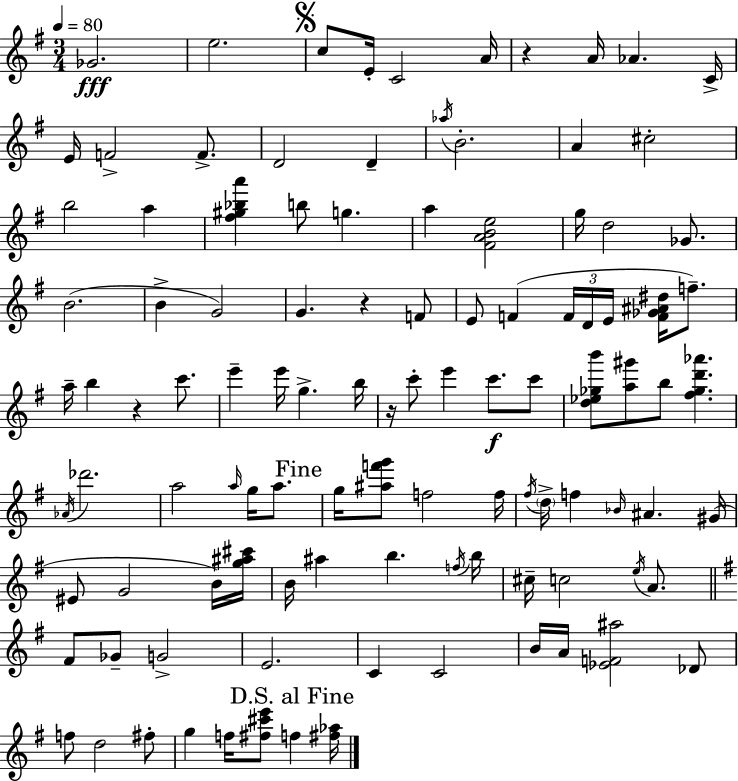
Gb4/h. E5/h. C5/e E4/s C4/h A4/s R/q A4/s Ab4/q. C4/s E4/s F4/h F4/e. D4/h D4/q {Ab5/s} B4/h. A4/q C#5/h B5/h A5/q [F#5,G#5,Bb5,A6]/q B5/e G5/q. A5/q [F#4,A4,B4,E5]/h G5/s D5/h Gb4/e. B4/h. B4/q G4/h G4/q. R/q F4/e E4/e F4/q 3(F4/s D4/s E4/s) [F4,Gb4,A#4,D#5]/s F5/e. A5/s B5/q R/q C6/e. E6/q E6/s G5/q. B5/s R/s C6/e E6/q C6/e. C6/e [D5,Eb5,Gb5,B6]/e [A5,G#6]/e B5/e [F#5,Gb5,D6,Ab6]/q. {Ab4/s} Db6/h. A5/h {A5/s} G5/s A5/e. G5/s [A#5,F6,G6]/e F5/h F5/s {F#5/s} D5/s F5/q {Bb4/s} A#4/q. G#4/s E#4/e G4/h B4/s [G5,A#5,C#6]/s B4/s A#5/q B5/q. {F5/s} B5/s C#5/s C5/h {E5/s} A4/e. F#4/e Gb4/e G4/h E4/h. C4/q C4/h B4/s A4/s [Eb4,F4,A#5]/h Db4/e F5/e D5/h F#5/e G5/q F5/s [F#5,C#6,E6]/e F5/q [F#5,Ab5]/s